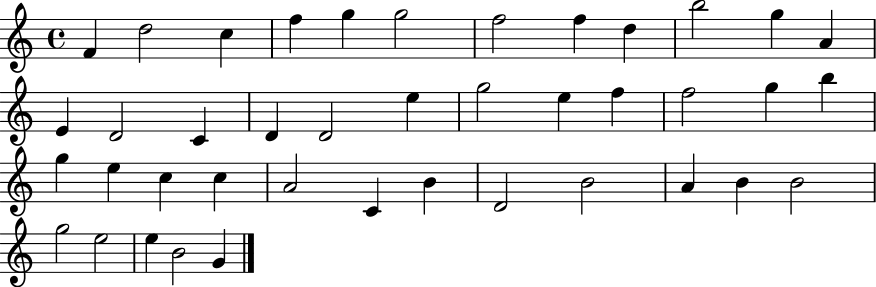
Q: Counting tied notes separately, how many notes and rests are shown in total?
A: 41